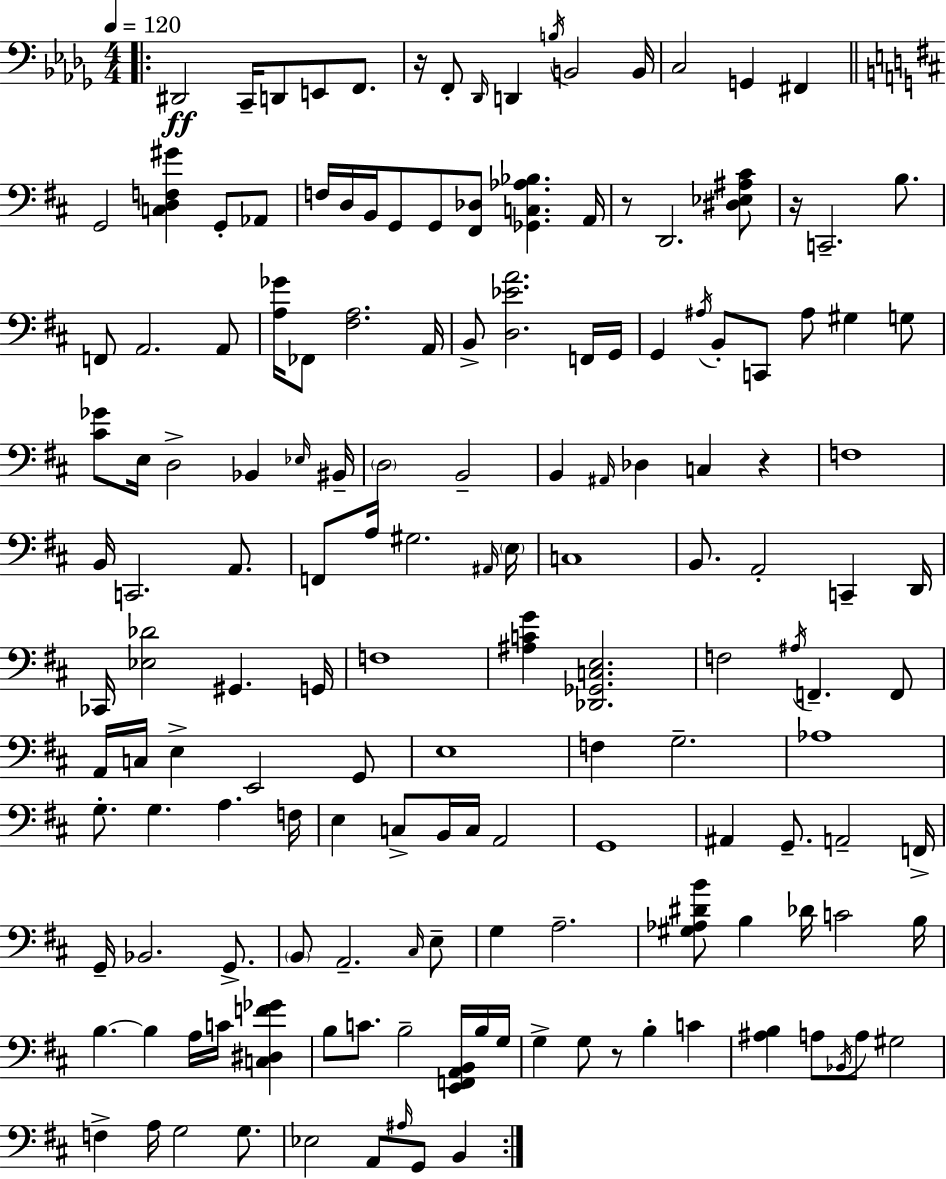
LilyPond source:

{
  \clef bass
  \numericTimeSignature
  \time 4/4
  \key bes \minor
  \tempo 4 = 120
  \repeat volta 2 { \bar ".|:" dis,2\ff c,16-- d,8 e,8 f,8. | r16 f,8-. \grace { des,16 } d,4 \acciaccatura { b16 } b,2 b,16 | c2 g,4 fis,4 | \bar "||" \break \key d \major g,2 <c d f gis'>4 g,8-. aes,8 | f16 d16 b,16 g,8 g,8 <fis, des>8 <ges, c aes bes>4. a,16 | r8 d,2. <dis ees ais cis'>8 | r16 c,2.-- b8. | \break f,8 a,2. a,8 | <a ges'>16 fes,8 <fis a>2. a,16 | b,8-> <d ees' a'>2. f,16 g,16 | g,4 \acciaccatura { ais16 } b,8-. c,8 ais8 gis4 g8 | \break <cis' ges'>8 e16 d2-> bes,4 \grace { ees16 } bis,16-- | \parenthesize d2 b,2-- | b,4 \grace { ais,16 } des4 c4 r4 | f1 | \break b,16 c,2. a,8. | f,8 a16 gis2. \grace { ais,16 } \parenthesize e16 | c1 | b,8. a,2-. c,4-- d,16 | \break ces,16 <ees des'>2 gis,4. g,16 | f1 | <ais c' g'>4 <des, ges, c e>2. | f2 \acciaccatura { ais16 } f,4.-- f,8 | \break a,16 c16 e4-> e,2 g,8 | e1 | f4 g2.-- | aes1 | \break g8.-. g4. a4. f16 | e4 c8-> b,16 c16 a,2 | g,1 | ais,4 g,8.-- a,2-- f,16-> | \break g,16-- bes,2. g,8.-> | \parenthesize b,8 a,2.-- \grace { cis16 } e8-- | g4 a2.-- | <gis aes dis' b'>8 b4 des'16 c'2 b16 | \break b4.~ b4 a16 c'16 <c dis f' ges'>4 | b8 c'8. b2-- <e, f, a, b,>16 b16 g16 | g4-> g8 r8 b4-. c'4 | <ais b>4 a8 \acciaccatura { bes,16 } a8 gis2 | \break f4-> a16 g2 g8. | ees2 a,8 \grace { ais16 } g,8 b,4 | }
}